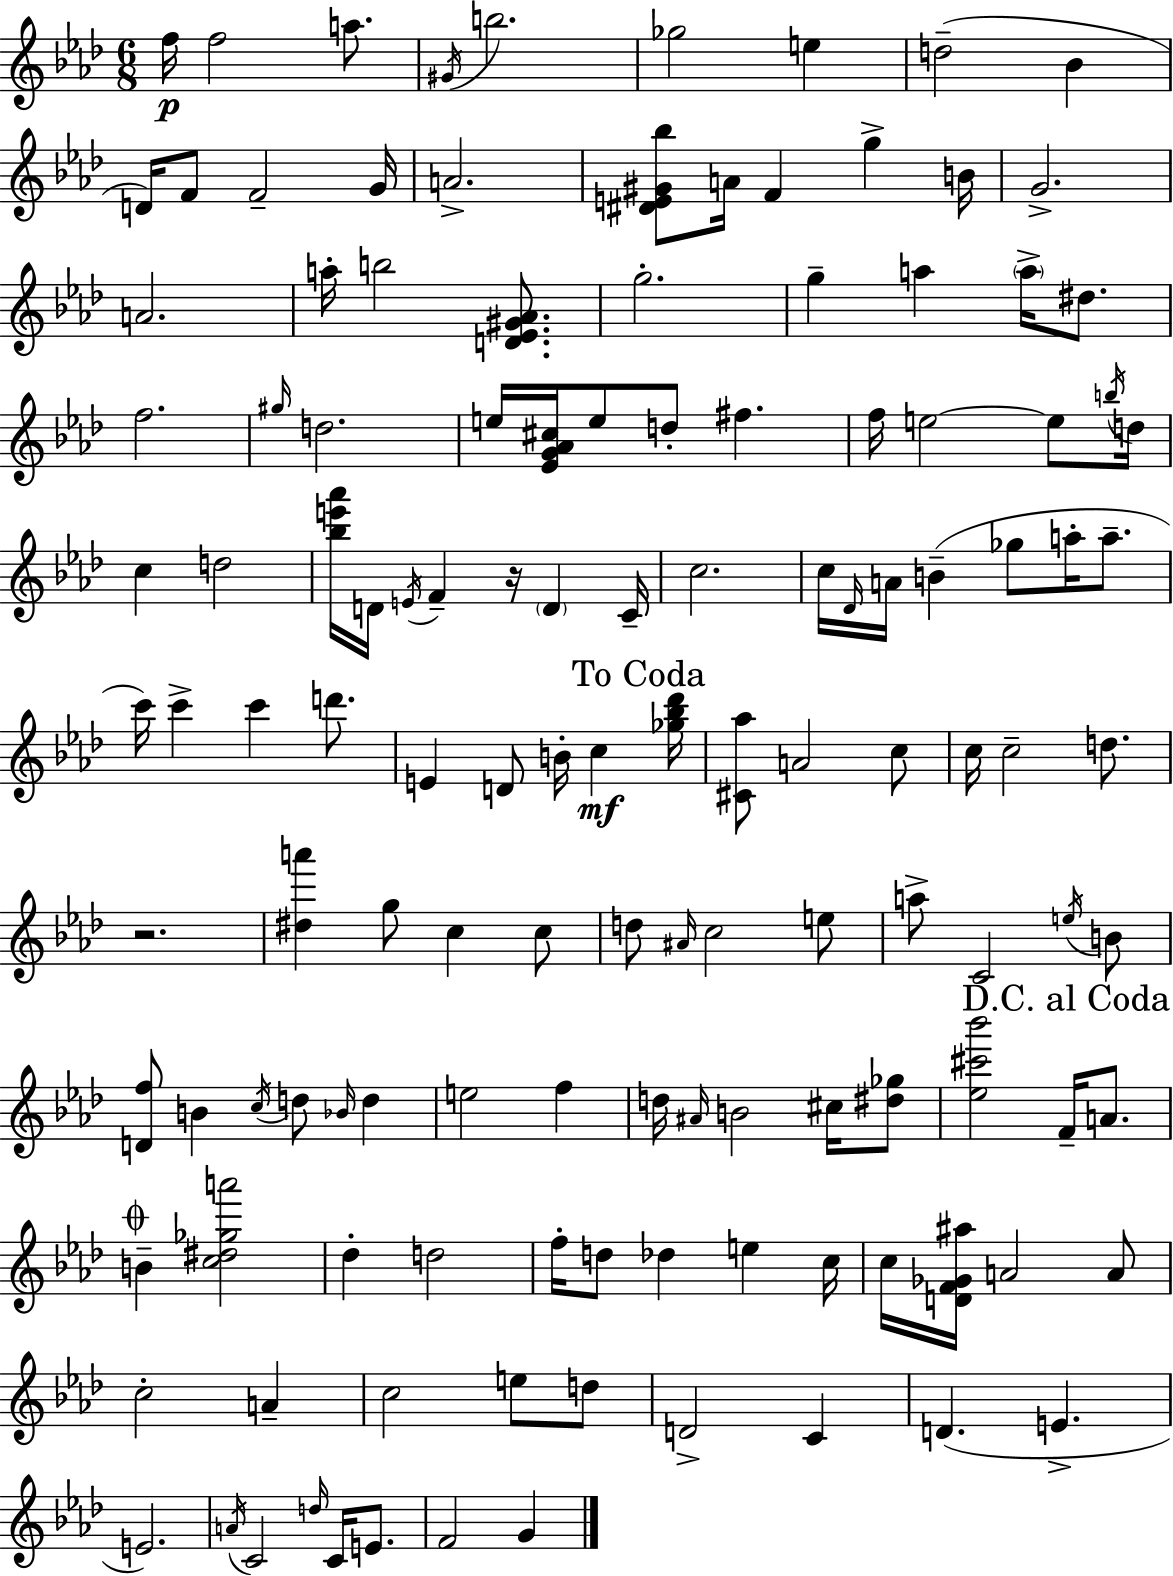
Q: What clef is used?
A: treble